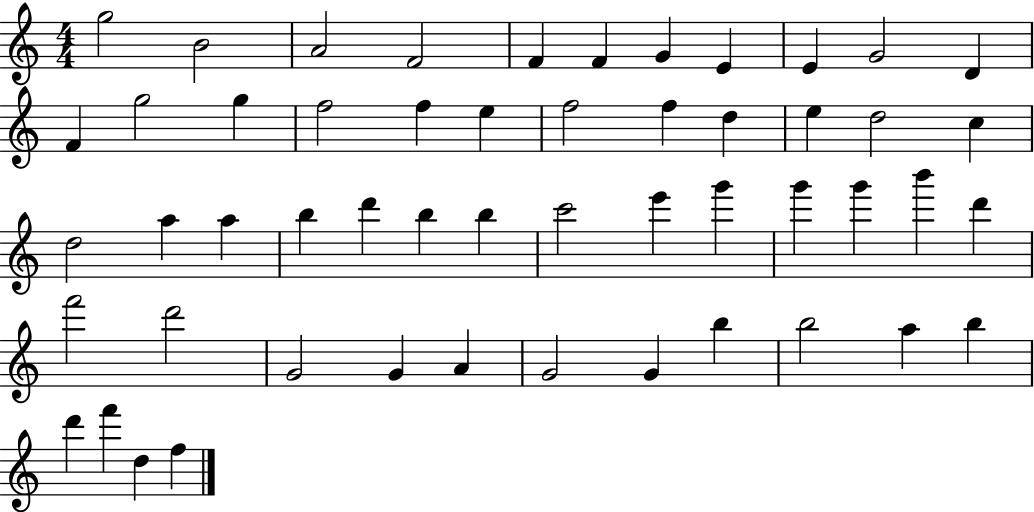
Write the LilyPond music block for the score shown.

{
  \clef treble
  \numericTimeSignature
  \time 4/4
  \key c \major
  g''2 b'2 | a'2 f'2 | f'4 f'4 g'4 e'4 | e'4 g'2 d'4 | \break f'4 g''2 g''4 | f''2 f''4 e''4 | f''2 f''4 d''4 | e''4 d''2 c''4 | \break d''2 a''4 a''4 | b''4 d'''4 b''4 b''4 | c'''2 e'''4 g'''4 | g'''4 g'''4 b'''4 d'''4 | \break f'''2 d'''2 | g'2 g'4 a'4 | g'2 g'4 b''4 | b''2 a''4 b''4 | \break d'''4 f'''4 d''4 f''4 | \bar "|."
}